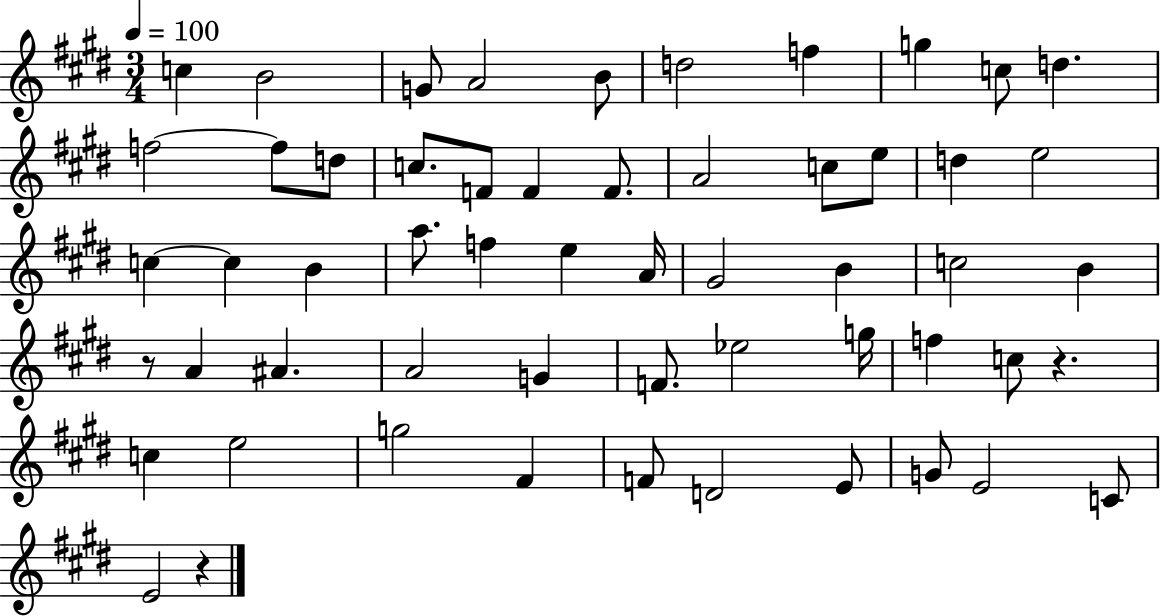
C5/q B4/h G4/e A4/h B4/e D5/h F5/q G5/q C5/e D5/q. F5/h F5/e D5/e C5/e. F4/e F4/q F4/e. A4/h C5/e E5/e D5/q E5/h C5/q C5/q B4/q A5/e. F5/q E5/q A4/s G#4/h B4/q C5/h B4/q R/e A4/q A#4/q. A4/h G4/q F4/e. Eb5/h G5/s F5/q C5/e R/q. C5/q E5/h G5/h F#4/q F4/e D4/h E4/e G4/e E4/h C4/e E4/h R/q